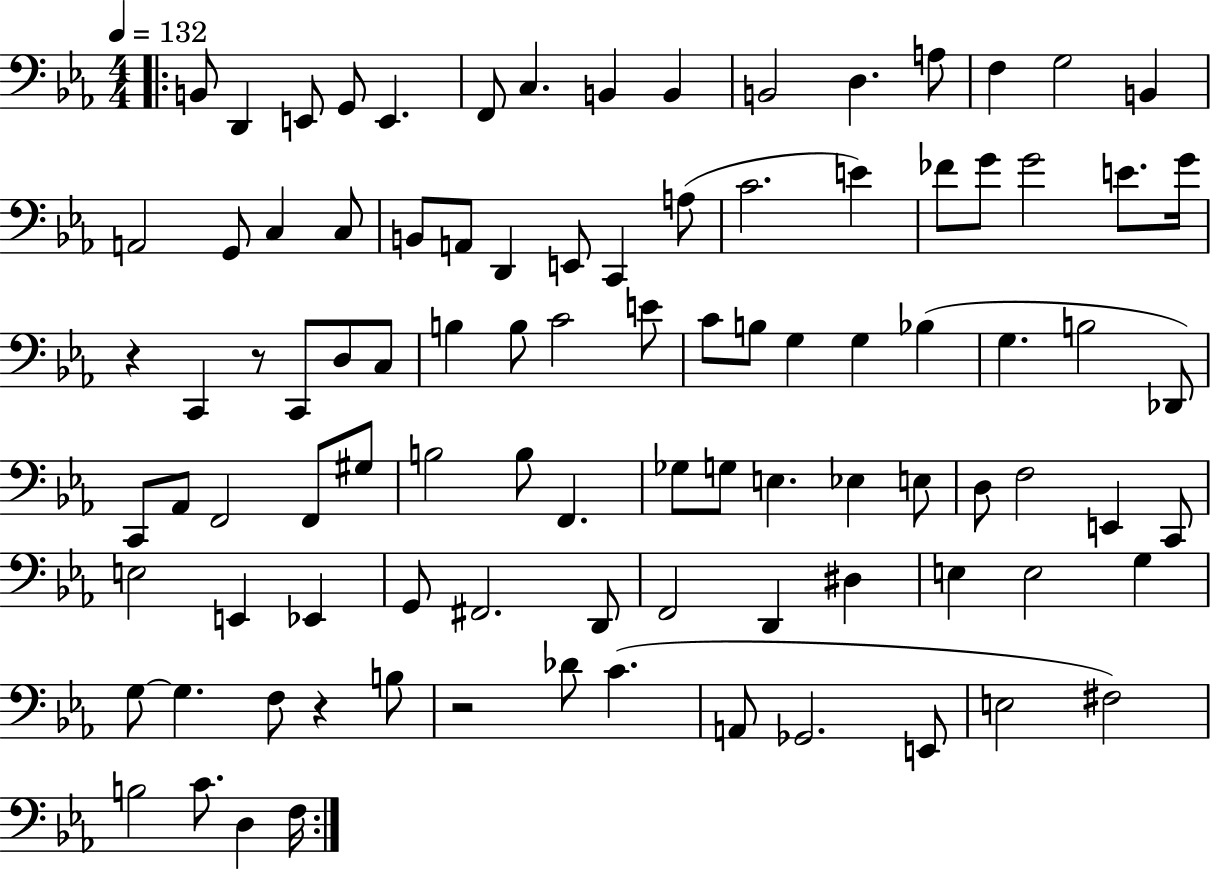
X:1
T:
M:4/4
L:1/8
Q:1/4=132
K:Eb clef=bass
|: =B,, D,,2 =E,, G,, =E,,3 | F,, C,3 =B,,2 =B,,2 | =B,,4 D,3 =A, | F,2 G,4 =B,,2 |
=A,,4 G,, C,2 C, | =B,, =A,, D,,2 =E,, C,,2 (=A, | C6 =E2) | _F G G4 =E3/2 G/2 |
z2 C,,2 z C,, D, C, | =B,2 =B, C4 =E | C =B, G,2 G,2 (_B,2 | G,3 =B,4 _D,,) |
C,, A,, F,,4 F,, ^G, | =B,4 =B, F,,3 | _G, =G, =E,3 _E,2 =E, | D, F,4 =E,,2 C,, |
=E,4 =E,,2 _E,,2 | G,, ^F,,6 D,, | F,,4 D,,2 ^D,2 | =E,2 =E,4 G,2 |
G,- G,3 F, z2 =B, | z4 _D (C3 | =A,, _G,,6 =E,, | =E,4 ^F,4) |
=B,4 C3/2 D,2 F,/2 :|